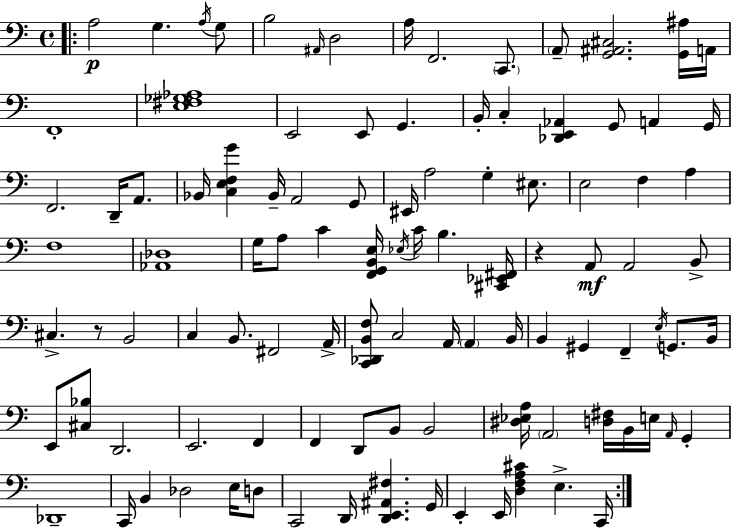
X:1
T:
M:C
L:1/8
K:Am clef=bass
|: !p!A,4 G,3 {/A,/2} G, | B,4 {^A,,/2} D,4 | A,/2 F,,6 C,,3/2 | !tenuto!A,, [G,,^A,,^C,]6 [G,,^A,]/2 =A,,/2 |
.F,,8 | [E,^F,_G,_A,]8 | E,,4 E,, G,,3 | .B,,/2 .C,2 [_D,,E,,_A,,]2 G,, =A,,2 G,,/2 |
F,,6 !tenuto!D,,/2 A,,3/2 | _B,,/2 [C,E,F,G]2 !tenuto!_B,,/2 A,,4 G,, | ^E,,/2 A,4 .G,2 ^E,3/2 | E,4 F,2 A,2 |
F,8 | [_A,,_D,]8 | G,/2 A, C2 [F,,G,,B,,E,]/2 {/_E,/2} C/2 B,3 [^C,,_E,,^F,,]/2 | z2 !mf!A,, A,,4 !accent!B,, |
!accent!^C,3 z B,,4 | C,2 B,,3/2 ^F,,4 !accent!A,,/2 | [C,,_D,,B,,F,] C,4 A,,/2 A,,2 B,,/2 | B,,2 ^G,,2 !tenuto!F,,2 {/E,/2} =G,,3/2 B,,/2 |
E,, [^C,_B,] D,,6 | E,,6 F,,2 | F,,2 D,, B,, B,,4 | [^D,_E,A,]/2 A,,4 [=D,^F,]/2 B,,/2 =E,/2 {A,,/2} .G,,2 |
!tenuto!_D,,8 | C,,/2 B,,2 _D,4 E,/2 =D, | C,,4 D,,/2 [D,,E,,^A,,^F,]3 G,,/2 | .E,,2 E,,/2 [D,F,A,^C]2 !accent!E,3 =C,,/2 :|